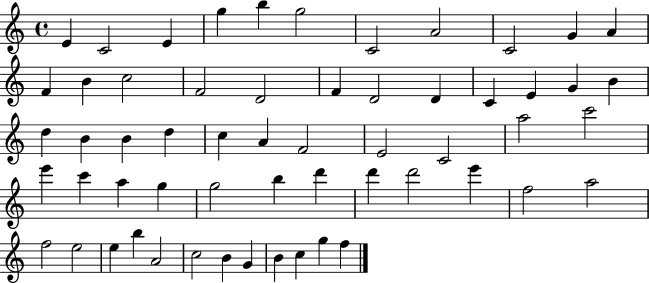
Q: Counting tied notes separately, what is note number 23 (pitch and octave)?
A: B4